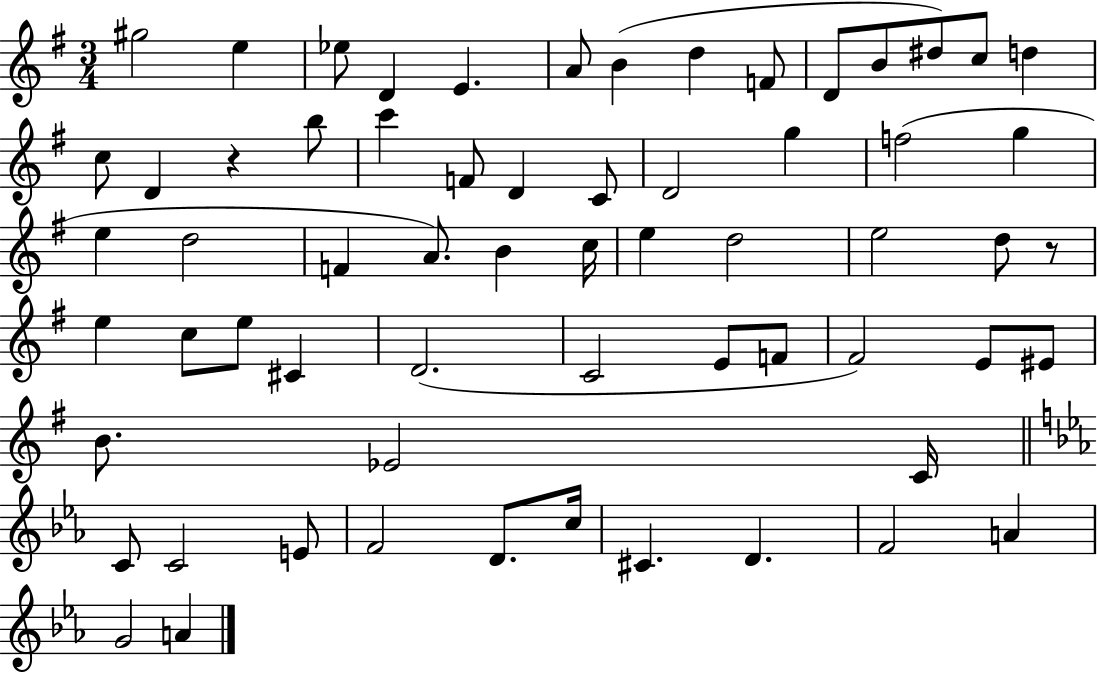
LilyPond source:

{
  \clef treble
  \numericTimeSignature
  \time 3/4
  \key g \major
  gis''2 e''4 | ees''8 d'4 e'4. | a'8 b'4( d''4 f'8 | d'8 b'8 dis''8) c''8 d''4 | \break c''8 d'4 r4 b''8 | c'''4 f'8 d'4 c'8 | d'2 g''4 | f''2( g''4 | \break e''4 d''2 | f'4 a'8.) b'4 c''16 | e''4 d''2 | e''2 d''8 r8 | \break e''4 c''8 e''8 cis'4 | d'2.( | c'2 e'8 f'8 | fis'2) e'8 eis'8 | \break b'8. ees'2 c'16 | \bar "||" \break \key ees \major c'8 c'2 e'8 | f'2 d'8. c''16 | cis'4. d'4. | f'2 a'4 | \break g'2 a'4 | \bar "|."
}